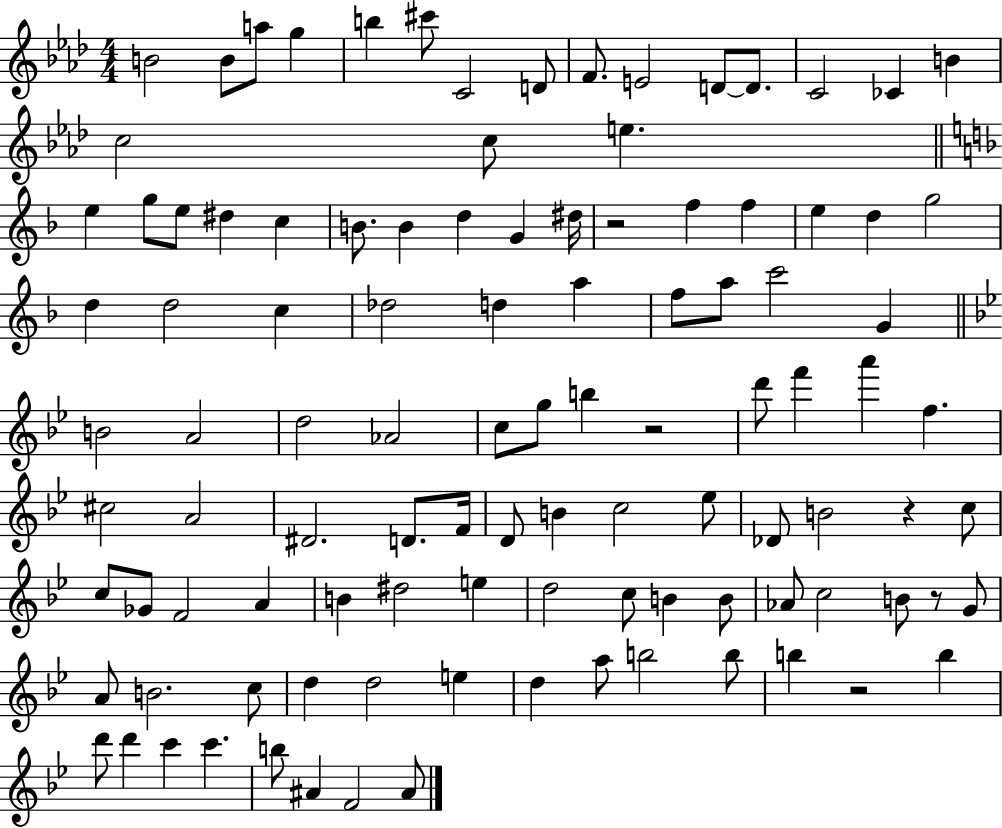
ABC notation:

X:1
T:
M:4/4
L:1/8
K:Ab
=B4 =B =a g2 | =b2 ^c' =C4 =D | F3/2 =E4 =D- =D3/2 | C4 _C2 =B2 |
c4 c =e3 ||
K:F
e2 g e ^d2 c2 | =B3/2 =B2 d2 G2 ^d/2 | z4 f2 f2 | e2 d2 g4 |
d2 d4 c2 | _d4 =d2 a2 | f a c'4 G2 ||
K:Bb
=B4 A4 | d4 _A4 | c g =b2 z4 | d' f'2 a'2 f3 |
^c4 A4 | ^D6 =D3/2 F/2 | D =B2 c4 e | _D =B4 z2 c |
c _G F4 A2 | =B2 ^d4 =e2 | d4 c =B2 =B | _A c4 =B z G |
A =B6 c | d2 d4 =e2 | d2 a =b4 =b | =b2 z4 =b2 |
d' d'2 c'2 c'3 | =b ^A2 F4 ^A |]